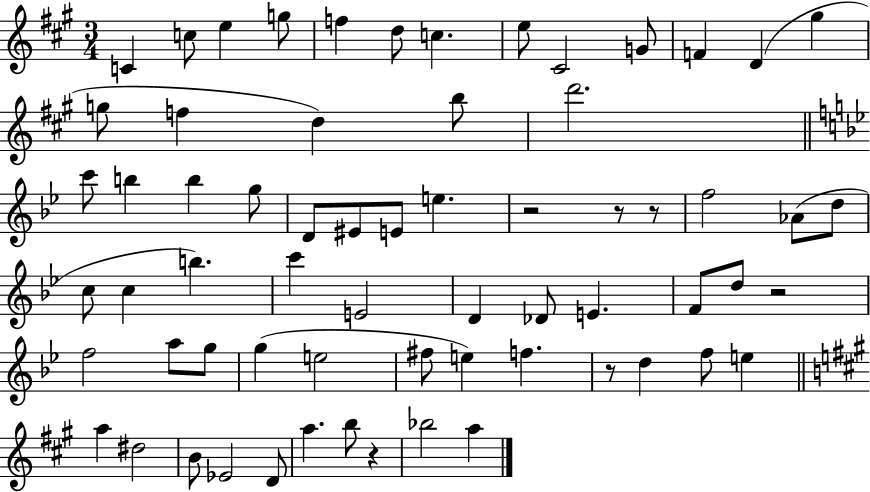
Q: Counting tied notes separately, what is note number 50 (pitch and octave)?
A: E5